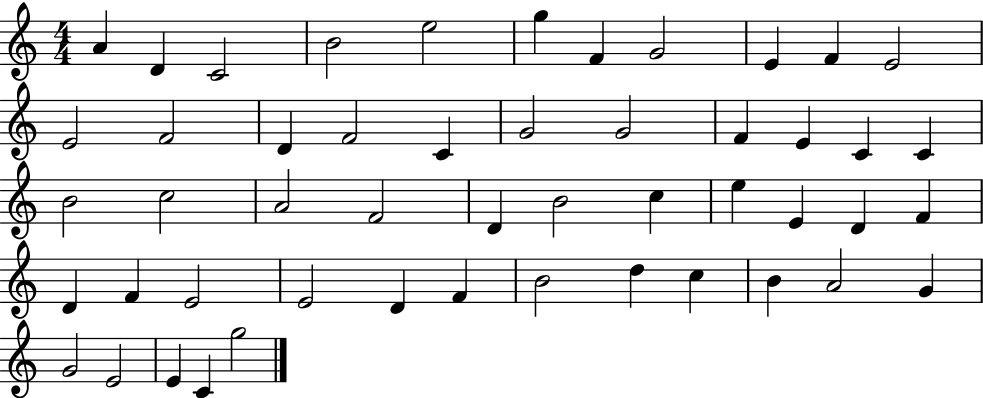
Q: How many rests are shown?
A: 0